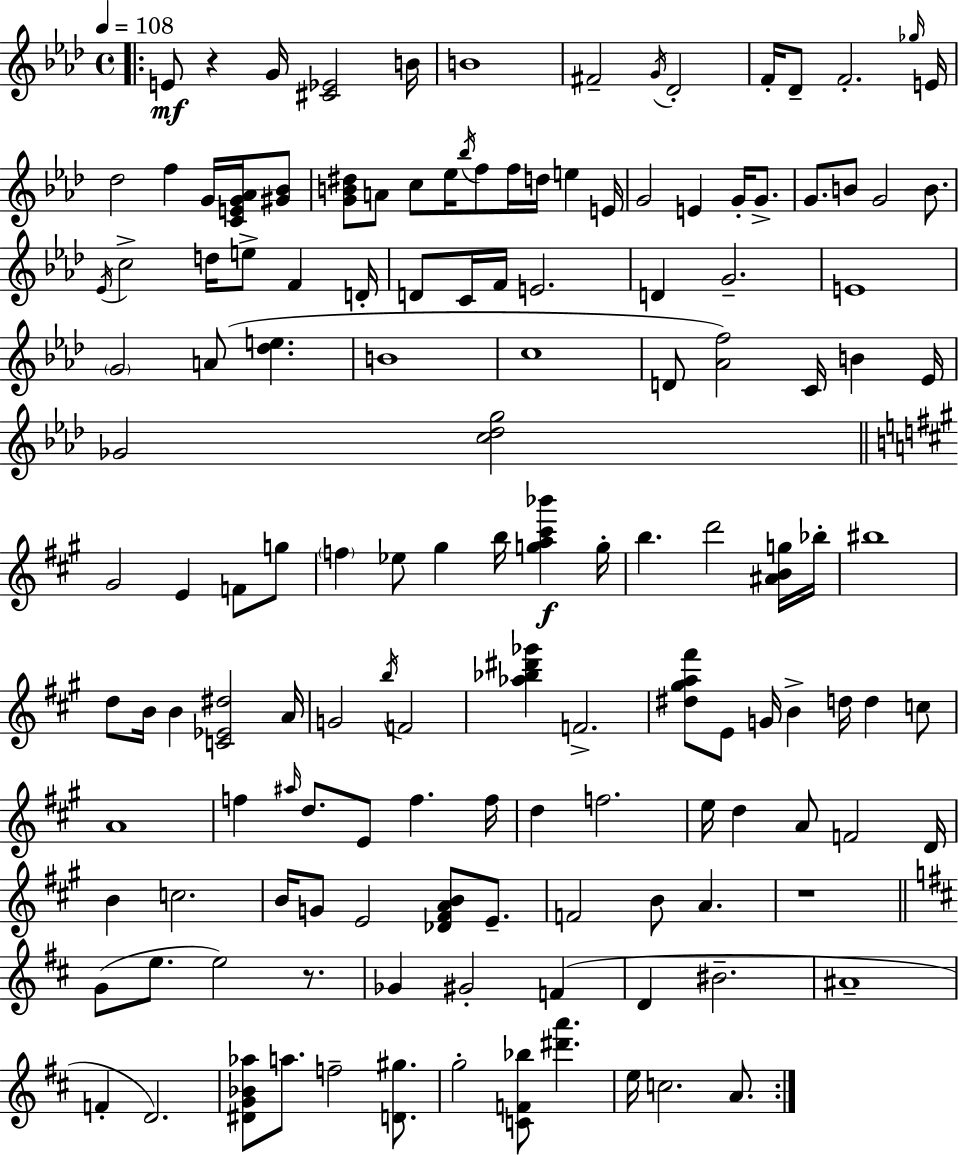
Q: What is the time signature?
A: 4/4